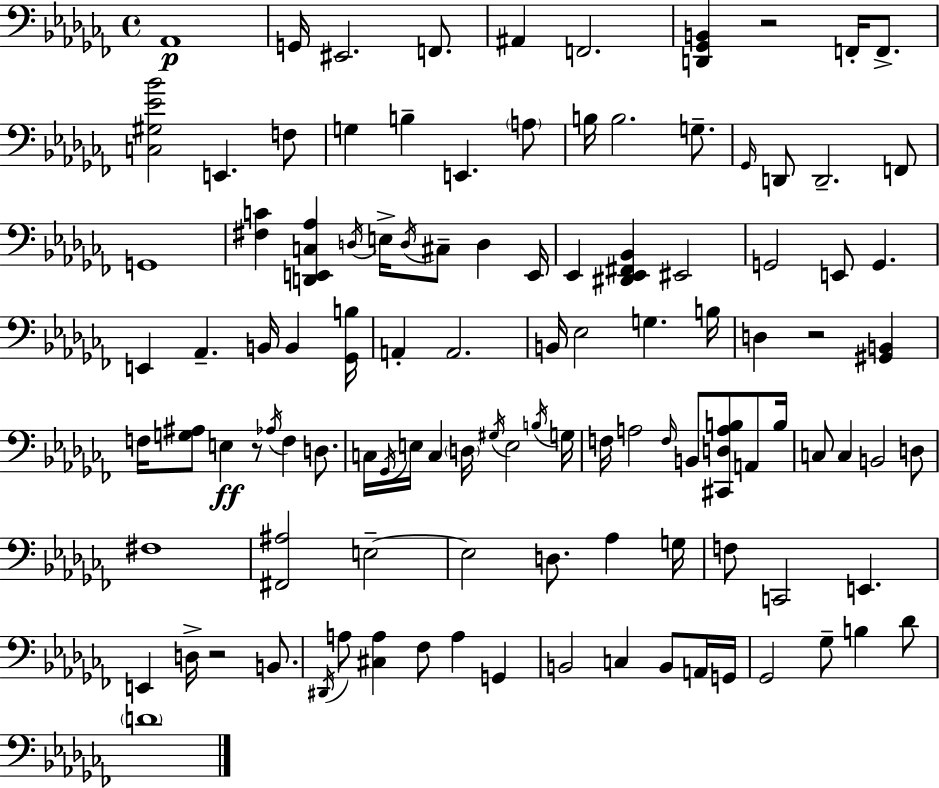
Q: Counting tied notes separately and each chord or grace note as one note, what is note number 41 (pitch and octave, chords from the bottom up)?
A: B2